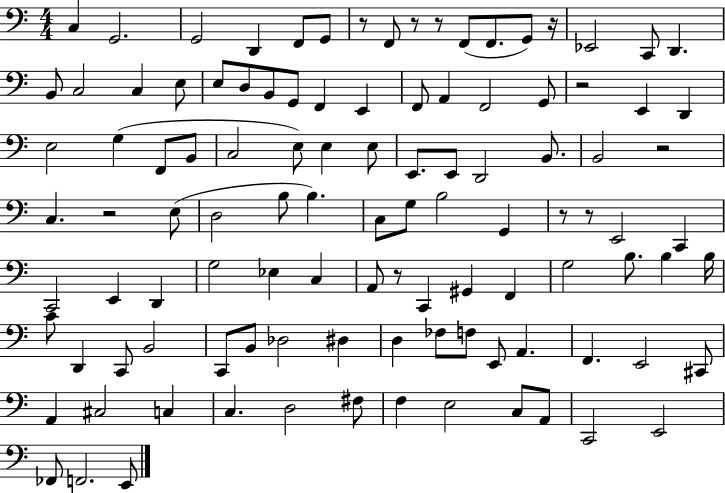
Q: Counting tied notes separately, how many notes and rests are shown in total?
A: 108